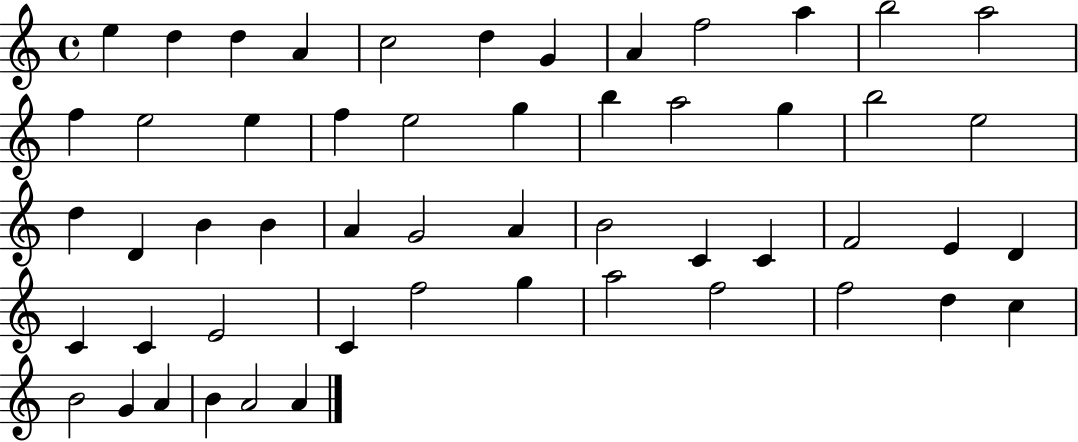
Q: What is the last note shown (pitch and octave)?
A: A4